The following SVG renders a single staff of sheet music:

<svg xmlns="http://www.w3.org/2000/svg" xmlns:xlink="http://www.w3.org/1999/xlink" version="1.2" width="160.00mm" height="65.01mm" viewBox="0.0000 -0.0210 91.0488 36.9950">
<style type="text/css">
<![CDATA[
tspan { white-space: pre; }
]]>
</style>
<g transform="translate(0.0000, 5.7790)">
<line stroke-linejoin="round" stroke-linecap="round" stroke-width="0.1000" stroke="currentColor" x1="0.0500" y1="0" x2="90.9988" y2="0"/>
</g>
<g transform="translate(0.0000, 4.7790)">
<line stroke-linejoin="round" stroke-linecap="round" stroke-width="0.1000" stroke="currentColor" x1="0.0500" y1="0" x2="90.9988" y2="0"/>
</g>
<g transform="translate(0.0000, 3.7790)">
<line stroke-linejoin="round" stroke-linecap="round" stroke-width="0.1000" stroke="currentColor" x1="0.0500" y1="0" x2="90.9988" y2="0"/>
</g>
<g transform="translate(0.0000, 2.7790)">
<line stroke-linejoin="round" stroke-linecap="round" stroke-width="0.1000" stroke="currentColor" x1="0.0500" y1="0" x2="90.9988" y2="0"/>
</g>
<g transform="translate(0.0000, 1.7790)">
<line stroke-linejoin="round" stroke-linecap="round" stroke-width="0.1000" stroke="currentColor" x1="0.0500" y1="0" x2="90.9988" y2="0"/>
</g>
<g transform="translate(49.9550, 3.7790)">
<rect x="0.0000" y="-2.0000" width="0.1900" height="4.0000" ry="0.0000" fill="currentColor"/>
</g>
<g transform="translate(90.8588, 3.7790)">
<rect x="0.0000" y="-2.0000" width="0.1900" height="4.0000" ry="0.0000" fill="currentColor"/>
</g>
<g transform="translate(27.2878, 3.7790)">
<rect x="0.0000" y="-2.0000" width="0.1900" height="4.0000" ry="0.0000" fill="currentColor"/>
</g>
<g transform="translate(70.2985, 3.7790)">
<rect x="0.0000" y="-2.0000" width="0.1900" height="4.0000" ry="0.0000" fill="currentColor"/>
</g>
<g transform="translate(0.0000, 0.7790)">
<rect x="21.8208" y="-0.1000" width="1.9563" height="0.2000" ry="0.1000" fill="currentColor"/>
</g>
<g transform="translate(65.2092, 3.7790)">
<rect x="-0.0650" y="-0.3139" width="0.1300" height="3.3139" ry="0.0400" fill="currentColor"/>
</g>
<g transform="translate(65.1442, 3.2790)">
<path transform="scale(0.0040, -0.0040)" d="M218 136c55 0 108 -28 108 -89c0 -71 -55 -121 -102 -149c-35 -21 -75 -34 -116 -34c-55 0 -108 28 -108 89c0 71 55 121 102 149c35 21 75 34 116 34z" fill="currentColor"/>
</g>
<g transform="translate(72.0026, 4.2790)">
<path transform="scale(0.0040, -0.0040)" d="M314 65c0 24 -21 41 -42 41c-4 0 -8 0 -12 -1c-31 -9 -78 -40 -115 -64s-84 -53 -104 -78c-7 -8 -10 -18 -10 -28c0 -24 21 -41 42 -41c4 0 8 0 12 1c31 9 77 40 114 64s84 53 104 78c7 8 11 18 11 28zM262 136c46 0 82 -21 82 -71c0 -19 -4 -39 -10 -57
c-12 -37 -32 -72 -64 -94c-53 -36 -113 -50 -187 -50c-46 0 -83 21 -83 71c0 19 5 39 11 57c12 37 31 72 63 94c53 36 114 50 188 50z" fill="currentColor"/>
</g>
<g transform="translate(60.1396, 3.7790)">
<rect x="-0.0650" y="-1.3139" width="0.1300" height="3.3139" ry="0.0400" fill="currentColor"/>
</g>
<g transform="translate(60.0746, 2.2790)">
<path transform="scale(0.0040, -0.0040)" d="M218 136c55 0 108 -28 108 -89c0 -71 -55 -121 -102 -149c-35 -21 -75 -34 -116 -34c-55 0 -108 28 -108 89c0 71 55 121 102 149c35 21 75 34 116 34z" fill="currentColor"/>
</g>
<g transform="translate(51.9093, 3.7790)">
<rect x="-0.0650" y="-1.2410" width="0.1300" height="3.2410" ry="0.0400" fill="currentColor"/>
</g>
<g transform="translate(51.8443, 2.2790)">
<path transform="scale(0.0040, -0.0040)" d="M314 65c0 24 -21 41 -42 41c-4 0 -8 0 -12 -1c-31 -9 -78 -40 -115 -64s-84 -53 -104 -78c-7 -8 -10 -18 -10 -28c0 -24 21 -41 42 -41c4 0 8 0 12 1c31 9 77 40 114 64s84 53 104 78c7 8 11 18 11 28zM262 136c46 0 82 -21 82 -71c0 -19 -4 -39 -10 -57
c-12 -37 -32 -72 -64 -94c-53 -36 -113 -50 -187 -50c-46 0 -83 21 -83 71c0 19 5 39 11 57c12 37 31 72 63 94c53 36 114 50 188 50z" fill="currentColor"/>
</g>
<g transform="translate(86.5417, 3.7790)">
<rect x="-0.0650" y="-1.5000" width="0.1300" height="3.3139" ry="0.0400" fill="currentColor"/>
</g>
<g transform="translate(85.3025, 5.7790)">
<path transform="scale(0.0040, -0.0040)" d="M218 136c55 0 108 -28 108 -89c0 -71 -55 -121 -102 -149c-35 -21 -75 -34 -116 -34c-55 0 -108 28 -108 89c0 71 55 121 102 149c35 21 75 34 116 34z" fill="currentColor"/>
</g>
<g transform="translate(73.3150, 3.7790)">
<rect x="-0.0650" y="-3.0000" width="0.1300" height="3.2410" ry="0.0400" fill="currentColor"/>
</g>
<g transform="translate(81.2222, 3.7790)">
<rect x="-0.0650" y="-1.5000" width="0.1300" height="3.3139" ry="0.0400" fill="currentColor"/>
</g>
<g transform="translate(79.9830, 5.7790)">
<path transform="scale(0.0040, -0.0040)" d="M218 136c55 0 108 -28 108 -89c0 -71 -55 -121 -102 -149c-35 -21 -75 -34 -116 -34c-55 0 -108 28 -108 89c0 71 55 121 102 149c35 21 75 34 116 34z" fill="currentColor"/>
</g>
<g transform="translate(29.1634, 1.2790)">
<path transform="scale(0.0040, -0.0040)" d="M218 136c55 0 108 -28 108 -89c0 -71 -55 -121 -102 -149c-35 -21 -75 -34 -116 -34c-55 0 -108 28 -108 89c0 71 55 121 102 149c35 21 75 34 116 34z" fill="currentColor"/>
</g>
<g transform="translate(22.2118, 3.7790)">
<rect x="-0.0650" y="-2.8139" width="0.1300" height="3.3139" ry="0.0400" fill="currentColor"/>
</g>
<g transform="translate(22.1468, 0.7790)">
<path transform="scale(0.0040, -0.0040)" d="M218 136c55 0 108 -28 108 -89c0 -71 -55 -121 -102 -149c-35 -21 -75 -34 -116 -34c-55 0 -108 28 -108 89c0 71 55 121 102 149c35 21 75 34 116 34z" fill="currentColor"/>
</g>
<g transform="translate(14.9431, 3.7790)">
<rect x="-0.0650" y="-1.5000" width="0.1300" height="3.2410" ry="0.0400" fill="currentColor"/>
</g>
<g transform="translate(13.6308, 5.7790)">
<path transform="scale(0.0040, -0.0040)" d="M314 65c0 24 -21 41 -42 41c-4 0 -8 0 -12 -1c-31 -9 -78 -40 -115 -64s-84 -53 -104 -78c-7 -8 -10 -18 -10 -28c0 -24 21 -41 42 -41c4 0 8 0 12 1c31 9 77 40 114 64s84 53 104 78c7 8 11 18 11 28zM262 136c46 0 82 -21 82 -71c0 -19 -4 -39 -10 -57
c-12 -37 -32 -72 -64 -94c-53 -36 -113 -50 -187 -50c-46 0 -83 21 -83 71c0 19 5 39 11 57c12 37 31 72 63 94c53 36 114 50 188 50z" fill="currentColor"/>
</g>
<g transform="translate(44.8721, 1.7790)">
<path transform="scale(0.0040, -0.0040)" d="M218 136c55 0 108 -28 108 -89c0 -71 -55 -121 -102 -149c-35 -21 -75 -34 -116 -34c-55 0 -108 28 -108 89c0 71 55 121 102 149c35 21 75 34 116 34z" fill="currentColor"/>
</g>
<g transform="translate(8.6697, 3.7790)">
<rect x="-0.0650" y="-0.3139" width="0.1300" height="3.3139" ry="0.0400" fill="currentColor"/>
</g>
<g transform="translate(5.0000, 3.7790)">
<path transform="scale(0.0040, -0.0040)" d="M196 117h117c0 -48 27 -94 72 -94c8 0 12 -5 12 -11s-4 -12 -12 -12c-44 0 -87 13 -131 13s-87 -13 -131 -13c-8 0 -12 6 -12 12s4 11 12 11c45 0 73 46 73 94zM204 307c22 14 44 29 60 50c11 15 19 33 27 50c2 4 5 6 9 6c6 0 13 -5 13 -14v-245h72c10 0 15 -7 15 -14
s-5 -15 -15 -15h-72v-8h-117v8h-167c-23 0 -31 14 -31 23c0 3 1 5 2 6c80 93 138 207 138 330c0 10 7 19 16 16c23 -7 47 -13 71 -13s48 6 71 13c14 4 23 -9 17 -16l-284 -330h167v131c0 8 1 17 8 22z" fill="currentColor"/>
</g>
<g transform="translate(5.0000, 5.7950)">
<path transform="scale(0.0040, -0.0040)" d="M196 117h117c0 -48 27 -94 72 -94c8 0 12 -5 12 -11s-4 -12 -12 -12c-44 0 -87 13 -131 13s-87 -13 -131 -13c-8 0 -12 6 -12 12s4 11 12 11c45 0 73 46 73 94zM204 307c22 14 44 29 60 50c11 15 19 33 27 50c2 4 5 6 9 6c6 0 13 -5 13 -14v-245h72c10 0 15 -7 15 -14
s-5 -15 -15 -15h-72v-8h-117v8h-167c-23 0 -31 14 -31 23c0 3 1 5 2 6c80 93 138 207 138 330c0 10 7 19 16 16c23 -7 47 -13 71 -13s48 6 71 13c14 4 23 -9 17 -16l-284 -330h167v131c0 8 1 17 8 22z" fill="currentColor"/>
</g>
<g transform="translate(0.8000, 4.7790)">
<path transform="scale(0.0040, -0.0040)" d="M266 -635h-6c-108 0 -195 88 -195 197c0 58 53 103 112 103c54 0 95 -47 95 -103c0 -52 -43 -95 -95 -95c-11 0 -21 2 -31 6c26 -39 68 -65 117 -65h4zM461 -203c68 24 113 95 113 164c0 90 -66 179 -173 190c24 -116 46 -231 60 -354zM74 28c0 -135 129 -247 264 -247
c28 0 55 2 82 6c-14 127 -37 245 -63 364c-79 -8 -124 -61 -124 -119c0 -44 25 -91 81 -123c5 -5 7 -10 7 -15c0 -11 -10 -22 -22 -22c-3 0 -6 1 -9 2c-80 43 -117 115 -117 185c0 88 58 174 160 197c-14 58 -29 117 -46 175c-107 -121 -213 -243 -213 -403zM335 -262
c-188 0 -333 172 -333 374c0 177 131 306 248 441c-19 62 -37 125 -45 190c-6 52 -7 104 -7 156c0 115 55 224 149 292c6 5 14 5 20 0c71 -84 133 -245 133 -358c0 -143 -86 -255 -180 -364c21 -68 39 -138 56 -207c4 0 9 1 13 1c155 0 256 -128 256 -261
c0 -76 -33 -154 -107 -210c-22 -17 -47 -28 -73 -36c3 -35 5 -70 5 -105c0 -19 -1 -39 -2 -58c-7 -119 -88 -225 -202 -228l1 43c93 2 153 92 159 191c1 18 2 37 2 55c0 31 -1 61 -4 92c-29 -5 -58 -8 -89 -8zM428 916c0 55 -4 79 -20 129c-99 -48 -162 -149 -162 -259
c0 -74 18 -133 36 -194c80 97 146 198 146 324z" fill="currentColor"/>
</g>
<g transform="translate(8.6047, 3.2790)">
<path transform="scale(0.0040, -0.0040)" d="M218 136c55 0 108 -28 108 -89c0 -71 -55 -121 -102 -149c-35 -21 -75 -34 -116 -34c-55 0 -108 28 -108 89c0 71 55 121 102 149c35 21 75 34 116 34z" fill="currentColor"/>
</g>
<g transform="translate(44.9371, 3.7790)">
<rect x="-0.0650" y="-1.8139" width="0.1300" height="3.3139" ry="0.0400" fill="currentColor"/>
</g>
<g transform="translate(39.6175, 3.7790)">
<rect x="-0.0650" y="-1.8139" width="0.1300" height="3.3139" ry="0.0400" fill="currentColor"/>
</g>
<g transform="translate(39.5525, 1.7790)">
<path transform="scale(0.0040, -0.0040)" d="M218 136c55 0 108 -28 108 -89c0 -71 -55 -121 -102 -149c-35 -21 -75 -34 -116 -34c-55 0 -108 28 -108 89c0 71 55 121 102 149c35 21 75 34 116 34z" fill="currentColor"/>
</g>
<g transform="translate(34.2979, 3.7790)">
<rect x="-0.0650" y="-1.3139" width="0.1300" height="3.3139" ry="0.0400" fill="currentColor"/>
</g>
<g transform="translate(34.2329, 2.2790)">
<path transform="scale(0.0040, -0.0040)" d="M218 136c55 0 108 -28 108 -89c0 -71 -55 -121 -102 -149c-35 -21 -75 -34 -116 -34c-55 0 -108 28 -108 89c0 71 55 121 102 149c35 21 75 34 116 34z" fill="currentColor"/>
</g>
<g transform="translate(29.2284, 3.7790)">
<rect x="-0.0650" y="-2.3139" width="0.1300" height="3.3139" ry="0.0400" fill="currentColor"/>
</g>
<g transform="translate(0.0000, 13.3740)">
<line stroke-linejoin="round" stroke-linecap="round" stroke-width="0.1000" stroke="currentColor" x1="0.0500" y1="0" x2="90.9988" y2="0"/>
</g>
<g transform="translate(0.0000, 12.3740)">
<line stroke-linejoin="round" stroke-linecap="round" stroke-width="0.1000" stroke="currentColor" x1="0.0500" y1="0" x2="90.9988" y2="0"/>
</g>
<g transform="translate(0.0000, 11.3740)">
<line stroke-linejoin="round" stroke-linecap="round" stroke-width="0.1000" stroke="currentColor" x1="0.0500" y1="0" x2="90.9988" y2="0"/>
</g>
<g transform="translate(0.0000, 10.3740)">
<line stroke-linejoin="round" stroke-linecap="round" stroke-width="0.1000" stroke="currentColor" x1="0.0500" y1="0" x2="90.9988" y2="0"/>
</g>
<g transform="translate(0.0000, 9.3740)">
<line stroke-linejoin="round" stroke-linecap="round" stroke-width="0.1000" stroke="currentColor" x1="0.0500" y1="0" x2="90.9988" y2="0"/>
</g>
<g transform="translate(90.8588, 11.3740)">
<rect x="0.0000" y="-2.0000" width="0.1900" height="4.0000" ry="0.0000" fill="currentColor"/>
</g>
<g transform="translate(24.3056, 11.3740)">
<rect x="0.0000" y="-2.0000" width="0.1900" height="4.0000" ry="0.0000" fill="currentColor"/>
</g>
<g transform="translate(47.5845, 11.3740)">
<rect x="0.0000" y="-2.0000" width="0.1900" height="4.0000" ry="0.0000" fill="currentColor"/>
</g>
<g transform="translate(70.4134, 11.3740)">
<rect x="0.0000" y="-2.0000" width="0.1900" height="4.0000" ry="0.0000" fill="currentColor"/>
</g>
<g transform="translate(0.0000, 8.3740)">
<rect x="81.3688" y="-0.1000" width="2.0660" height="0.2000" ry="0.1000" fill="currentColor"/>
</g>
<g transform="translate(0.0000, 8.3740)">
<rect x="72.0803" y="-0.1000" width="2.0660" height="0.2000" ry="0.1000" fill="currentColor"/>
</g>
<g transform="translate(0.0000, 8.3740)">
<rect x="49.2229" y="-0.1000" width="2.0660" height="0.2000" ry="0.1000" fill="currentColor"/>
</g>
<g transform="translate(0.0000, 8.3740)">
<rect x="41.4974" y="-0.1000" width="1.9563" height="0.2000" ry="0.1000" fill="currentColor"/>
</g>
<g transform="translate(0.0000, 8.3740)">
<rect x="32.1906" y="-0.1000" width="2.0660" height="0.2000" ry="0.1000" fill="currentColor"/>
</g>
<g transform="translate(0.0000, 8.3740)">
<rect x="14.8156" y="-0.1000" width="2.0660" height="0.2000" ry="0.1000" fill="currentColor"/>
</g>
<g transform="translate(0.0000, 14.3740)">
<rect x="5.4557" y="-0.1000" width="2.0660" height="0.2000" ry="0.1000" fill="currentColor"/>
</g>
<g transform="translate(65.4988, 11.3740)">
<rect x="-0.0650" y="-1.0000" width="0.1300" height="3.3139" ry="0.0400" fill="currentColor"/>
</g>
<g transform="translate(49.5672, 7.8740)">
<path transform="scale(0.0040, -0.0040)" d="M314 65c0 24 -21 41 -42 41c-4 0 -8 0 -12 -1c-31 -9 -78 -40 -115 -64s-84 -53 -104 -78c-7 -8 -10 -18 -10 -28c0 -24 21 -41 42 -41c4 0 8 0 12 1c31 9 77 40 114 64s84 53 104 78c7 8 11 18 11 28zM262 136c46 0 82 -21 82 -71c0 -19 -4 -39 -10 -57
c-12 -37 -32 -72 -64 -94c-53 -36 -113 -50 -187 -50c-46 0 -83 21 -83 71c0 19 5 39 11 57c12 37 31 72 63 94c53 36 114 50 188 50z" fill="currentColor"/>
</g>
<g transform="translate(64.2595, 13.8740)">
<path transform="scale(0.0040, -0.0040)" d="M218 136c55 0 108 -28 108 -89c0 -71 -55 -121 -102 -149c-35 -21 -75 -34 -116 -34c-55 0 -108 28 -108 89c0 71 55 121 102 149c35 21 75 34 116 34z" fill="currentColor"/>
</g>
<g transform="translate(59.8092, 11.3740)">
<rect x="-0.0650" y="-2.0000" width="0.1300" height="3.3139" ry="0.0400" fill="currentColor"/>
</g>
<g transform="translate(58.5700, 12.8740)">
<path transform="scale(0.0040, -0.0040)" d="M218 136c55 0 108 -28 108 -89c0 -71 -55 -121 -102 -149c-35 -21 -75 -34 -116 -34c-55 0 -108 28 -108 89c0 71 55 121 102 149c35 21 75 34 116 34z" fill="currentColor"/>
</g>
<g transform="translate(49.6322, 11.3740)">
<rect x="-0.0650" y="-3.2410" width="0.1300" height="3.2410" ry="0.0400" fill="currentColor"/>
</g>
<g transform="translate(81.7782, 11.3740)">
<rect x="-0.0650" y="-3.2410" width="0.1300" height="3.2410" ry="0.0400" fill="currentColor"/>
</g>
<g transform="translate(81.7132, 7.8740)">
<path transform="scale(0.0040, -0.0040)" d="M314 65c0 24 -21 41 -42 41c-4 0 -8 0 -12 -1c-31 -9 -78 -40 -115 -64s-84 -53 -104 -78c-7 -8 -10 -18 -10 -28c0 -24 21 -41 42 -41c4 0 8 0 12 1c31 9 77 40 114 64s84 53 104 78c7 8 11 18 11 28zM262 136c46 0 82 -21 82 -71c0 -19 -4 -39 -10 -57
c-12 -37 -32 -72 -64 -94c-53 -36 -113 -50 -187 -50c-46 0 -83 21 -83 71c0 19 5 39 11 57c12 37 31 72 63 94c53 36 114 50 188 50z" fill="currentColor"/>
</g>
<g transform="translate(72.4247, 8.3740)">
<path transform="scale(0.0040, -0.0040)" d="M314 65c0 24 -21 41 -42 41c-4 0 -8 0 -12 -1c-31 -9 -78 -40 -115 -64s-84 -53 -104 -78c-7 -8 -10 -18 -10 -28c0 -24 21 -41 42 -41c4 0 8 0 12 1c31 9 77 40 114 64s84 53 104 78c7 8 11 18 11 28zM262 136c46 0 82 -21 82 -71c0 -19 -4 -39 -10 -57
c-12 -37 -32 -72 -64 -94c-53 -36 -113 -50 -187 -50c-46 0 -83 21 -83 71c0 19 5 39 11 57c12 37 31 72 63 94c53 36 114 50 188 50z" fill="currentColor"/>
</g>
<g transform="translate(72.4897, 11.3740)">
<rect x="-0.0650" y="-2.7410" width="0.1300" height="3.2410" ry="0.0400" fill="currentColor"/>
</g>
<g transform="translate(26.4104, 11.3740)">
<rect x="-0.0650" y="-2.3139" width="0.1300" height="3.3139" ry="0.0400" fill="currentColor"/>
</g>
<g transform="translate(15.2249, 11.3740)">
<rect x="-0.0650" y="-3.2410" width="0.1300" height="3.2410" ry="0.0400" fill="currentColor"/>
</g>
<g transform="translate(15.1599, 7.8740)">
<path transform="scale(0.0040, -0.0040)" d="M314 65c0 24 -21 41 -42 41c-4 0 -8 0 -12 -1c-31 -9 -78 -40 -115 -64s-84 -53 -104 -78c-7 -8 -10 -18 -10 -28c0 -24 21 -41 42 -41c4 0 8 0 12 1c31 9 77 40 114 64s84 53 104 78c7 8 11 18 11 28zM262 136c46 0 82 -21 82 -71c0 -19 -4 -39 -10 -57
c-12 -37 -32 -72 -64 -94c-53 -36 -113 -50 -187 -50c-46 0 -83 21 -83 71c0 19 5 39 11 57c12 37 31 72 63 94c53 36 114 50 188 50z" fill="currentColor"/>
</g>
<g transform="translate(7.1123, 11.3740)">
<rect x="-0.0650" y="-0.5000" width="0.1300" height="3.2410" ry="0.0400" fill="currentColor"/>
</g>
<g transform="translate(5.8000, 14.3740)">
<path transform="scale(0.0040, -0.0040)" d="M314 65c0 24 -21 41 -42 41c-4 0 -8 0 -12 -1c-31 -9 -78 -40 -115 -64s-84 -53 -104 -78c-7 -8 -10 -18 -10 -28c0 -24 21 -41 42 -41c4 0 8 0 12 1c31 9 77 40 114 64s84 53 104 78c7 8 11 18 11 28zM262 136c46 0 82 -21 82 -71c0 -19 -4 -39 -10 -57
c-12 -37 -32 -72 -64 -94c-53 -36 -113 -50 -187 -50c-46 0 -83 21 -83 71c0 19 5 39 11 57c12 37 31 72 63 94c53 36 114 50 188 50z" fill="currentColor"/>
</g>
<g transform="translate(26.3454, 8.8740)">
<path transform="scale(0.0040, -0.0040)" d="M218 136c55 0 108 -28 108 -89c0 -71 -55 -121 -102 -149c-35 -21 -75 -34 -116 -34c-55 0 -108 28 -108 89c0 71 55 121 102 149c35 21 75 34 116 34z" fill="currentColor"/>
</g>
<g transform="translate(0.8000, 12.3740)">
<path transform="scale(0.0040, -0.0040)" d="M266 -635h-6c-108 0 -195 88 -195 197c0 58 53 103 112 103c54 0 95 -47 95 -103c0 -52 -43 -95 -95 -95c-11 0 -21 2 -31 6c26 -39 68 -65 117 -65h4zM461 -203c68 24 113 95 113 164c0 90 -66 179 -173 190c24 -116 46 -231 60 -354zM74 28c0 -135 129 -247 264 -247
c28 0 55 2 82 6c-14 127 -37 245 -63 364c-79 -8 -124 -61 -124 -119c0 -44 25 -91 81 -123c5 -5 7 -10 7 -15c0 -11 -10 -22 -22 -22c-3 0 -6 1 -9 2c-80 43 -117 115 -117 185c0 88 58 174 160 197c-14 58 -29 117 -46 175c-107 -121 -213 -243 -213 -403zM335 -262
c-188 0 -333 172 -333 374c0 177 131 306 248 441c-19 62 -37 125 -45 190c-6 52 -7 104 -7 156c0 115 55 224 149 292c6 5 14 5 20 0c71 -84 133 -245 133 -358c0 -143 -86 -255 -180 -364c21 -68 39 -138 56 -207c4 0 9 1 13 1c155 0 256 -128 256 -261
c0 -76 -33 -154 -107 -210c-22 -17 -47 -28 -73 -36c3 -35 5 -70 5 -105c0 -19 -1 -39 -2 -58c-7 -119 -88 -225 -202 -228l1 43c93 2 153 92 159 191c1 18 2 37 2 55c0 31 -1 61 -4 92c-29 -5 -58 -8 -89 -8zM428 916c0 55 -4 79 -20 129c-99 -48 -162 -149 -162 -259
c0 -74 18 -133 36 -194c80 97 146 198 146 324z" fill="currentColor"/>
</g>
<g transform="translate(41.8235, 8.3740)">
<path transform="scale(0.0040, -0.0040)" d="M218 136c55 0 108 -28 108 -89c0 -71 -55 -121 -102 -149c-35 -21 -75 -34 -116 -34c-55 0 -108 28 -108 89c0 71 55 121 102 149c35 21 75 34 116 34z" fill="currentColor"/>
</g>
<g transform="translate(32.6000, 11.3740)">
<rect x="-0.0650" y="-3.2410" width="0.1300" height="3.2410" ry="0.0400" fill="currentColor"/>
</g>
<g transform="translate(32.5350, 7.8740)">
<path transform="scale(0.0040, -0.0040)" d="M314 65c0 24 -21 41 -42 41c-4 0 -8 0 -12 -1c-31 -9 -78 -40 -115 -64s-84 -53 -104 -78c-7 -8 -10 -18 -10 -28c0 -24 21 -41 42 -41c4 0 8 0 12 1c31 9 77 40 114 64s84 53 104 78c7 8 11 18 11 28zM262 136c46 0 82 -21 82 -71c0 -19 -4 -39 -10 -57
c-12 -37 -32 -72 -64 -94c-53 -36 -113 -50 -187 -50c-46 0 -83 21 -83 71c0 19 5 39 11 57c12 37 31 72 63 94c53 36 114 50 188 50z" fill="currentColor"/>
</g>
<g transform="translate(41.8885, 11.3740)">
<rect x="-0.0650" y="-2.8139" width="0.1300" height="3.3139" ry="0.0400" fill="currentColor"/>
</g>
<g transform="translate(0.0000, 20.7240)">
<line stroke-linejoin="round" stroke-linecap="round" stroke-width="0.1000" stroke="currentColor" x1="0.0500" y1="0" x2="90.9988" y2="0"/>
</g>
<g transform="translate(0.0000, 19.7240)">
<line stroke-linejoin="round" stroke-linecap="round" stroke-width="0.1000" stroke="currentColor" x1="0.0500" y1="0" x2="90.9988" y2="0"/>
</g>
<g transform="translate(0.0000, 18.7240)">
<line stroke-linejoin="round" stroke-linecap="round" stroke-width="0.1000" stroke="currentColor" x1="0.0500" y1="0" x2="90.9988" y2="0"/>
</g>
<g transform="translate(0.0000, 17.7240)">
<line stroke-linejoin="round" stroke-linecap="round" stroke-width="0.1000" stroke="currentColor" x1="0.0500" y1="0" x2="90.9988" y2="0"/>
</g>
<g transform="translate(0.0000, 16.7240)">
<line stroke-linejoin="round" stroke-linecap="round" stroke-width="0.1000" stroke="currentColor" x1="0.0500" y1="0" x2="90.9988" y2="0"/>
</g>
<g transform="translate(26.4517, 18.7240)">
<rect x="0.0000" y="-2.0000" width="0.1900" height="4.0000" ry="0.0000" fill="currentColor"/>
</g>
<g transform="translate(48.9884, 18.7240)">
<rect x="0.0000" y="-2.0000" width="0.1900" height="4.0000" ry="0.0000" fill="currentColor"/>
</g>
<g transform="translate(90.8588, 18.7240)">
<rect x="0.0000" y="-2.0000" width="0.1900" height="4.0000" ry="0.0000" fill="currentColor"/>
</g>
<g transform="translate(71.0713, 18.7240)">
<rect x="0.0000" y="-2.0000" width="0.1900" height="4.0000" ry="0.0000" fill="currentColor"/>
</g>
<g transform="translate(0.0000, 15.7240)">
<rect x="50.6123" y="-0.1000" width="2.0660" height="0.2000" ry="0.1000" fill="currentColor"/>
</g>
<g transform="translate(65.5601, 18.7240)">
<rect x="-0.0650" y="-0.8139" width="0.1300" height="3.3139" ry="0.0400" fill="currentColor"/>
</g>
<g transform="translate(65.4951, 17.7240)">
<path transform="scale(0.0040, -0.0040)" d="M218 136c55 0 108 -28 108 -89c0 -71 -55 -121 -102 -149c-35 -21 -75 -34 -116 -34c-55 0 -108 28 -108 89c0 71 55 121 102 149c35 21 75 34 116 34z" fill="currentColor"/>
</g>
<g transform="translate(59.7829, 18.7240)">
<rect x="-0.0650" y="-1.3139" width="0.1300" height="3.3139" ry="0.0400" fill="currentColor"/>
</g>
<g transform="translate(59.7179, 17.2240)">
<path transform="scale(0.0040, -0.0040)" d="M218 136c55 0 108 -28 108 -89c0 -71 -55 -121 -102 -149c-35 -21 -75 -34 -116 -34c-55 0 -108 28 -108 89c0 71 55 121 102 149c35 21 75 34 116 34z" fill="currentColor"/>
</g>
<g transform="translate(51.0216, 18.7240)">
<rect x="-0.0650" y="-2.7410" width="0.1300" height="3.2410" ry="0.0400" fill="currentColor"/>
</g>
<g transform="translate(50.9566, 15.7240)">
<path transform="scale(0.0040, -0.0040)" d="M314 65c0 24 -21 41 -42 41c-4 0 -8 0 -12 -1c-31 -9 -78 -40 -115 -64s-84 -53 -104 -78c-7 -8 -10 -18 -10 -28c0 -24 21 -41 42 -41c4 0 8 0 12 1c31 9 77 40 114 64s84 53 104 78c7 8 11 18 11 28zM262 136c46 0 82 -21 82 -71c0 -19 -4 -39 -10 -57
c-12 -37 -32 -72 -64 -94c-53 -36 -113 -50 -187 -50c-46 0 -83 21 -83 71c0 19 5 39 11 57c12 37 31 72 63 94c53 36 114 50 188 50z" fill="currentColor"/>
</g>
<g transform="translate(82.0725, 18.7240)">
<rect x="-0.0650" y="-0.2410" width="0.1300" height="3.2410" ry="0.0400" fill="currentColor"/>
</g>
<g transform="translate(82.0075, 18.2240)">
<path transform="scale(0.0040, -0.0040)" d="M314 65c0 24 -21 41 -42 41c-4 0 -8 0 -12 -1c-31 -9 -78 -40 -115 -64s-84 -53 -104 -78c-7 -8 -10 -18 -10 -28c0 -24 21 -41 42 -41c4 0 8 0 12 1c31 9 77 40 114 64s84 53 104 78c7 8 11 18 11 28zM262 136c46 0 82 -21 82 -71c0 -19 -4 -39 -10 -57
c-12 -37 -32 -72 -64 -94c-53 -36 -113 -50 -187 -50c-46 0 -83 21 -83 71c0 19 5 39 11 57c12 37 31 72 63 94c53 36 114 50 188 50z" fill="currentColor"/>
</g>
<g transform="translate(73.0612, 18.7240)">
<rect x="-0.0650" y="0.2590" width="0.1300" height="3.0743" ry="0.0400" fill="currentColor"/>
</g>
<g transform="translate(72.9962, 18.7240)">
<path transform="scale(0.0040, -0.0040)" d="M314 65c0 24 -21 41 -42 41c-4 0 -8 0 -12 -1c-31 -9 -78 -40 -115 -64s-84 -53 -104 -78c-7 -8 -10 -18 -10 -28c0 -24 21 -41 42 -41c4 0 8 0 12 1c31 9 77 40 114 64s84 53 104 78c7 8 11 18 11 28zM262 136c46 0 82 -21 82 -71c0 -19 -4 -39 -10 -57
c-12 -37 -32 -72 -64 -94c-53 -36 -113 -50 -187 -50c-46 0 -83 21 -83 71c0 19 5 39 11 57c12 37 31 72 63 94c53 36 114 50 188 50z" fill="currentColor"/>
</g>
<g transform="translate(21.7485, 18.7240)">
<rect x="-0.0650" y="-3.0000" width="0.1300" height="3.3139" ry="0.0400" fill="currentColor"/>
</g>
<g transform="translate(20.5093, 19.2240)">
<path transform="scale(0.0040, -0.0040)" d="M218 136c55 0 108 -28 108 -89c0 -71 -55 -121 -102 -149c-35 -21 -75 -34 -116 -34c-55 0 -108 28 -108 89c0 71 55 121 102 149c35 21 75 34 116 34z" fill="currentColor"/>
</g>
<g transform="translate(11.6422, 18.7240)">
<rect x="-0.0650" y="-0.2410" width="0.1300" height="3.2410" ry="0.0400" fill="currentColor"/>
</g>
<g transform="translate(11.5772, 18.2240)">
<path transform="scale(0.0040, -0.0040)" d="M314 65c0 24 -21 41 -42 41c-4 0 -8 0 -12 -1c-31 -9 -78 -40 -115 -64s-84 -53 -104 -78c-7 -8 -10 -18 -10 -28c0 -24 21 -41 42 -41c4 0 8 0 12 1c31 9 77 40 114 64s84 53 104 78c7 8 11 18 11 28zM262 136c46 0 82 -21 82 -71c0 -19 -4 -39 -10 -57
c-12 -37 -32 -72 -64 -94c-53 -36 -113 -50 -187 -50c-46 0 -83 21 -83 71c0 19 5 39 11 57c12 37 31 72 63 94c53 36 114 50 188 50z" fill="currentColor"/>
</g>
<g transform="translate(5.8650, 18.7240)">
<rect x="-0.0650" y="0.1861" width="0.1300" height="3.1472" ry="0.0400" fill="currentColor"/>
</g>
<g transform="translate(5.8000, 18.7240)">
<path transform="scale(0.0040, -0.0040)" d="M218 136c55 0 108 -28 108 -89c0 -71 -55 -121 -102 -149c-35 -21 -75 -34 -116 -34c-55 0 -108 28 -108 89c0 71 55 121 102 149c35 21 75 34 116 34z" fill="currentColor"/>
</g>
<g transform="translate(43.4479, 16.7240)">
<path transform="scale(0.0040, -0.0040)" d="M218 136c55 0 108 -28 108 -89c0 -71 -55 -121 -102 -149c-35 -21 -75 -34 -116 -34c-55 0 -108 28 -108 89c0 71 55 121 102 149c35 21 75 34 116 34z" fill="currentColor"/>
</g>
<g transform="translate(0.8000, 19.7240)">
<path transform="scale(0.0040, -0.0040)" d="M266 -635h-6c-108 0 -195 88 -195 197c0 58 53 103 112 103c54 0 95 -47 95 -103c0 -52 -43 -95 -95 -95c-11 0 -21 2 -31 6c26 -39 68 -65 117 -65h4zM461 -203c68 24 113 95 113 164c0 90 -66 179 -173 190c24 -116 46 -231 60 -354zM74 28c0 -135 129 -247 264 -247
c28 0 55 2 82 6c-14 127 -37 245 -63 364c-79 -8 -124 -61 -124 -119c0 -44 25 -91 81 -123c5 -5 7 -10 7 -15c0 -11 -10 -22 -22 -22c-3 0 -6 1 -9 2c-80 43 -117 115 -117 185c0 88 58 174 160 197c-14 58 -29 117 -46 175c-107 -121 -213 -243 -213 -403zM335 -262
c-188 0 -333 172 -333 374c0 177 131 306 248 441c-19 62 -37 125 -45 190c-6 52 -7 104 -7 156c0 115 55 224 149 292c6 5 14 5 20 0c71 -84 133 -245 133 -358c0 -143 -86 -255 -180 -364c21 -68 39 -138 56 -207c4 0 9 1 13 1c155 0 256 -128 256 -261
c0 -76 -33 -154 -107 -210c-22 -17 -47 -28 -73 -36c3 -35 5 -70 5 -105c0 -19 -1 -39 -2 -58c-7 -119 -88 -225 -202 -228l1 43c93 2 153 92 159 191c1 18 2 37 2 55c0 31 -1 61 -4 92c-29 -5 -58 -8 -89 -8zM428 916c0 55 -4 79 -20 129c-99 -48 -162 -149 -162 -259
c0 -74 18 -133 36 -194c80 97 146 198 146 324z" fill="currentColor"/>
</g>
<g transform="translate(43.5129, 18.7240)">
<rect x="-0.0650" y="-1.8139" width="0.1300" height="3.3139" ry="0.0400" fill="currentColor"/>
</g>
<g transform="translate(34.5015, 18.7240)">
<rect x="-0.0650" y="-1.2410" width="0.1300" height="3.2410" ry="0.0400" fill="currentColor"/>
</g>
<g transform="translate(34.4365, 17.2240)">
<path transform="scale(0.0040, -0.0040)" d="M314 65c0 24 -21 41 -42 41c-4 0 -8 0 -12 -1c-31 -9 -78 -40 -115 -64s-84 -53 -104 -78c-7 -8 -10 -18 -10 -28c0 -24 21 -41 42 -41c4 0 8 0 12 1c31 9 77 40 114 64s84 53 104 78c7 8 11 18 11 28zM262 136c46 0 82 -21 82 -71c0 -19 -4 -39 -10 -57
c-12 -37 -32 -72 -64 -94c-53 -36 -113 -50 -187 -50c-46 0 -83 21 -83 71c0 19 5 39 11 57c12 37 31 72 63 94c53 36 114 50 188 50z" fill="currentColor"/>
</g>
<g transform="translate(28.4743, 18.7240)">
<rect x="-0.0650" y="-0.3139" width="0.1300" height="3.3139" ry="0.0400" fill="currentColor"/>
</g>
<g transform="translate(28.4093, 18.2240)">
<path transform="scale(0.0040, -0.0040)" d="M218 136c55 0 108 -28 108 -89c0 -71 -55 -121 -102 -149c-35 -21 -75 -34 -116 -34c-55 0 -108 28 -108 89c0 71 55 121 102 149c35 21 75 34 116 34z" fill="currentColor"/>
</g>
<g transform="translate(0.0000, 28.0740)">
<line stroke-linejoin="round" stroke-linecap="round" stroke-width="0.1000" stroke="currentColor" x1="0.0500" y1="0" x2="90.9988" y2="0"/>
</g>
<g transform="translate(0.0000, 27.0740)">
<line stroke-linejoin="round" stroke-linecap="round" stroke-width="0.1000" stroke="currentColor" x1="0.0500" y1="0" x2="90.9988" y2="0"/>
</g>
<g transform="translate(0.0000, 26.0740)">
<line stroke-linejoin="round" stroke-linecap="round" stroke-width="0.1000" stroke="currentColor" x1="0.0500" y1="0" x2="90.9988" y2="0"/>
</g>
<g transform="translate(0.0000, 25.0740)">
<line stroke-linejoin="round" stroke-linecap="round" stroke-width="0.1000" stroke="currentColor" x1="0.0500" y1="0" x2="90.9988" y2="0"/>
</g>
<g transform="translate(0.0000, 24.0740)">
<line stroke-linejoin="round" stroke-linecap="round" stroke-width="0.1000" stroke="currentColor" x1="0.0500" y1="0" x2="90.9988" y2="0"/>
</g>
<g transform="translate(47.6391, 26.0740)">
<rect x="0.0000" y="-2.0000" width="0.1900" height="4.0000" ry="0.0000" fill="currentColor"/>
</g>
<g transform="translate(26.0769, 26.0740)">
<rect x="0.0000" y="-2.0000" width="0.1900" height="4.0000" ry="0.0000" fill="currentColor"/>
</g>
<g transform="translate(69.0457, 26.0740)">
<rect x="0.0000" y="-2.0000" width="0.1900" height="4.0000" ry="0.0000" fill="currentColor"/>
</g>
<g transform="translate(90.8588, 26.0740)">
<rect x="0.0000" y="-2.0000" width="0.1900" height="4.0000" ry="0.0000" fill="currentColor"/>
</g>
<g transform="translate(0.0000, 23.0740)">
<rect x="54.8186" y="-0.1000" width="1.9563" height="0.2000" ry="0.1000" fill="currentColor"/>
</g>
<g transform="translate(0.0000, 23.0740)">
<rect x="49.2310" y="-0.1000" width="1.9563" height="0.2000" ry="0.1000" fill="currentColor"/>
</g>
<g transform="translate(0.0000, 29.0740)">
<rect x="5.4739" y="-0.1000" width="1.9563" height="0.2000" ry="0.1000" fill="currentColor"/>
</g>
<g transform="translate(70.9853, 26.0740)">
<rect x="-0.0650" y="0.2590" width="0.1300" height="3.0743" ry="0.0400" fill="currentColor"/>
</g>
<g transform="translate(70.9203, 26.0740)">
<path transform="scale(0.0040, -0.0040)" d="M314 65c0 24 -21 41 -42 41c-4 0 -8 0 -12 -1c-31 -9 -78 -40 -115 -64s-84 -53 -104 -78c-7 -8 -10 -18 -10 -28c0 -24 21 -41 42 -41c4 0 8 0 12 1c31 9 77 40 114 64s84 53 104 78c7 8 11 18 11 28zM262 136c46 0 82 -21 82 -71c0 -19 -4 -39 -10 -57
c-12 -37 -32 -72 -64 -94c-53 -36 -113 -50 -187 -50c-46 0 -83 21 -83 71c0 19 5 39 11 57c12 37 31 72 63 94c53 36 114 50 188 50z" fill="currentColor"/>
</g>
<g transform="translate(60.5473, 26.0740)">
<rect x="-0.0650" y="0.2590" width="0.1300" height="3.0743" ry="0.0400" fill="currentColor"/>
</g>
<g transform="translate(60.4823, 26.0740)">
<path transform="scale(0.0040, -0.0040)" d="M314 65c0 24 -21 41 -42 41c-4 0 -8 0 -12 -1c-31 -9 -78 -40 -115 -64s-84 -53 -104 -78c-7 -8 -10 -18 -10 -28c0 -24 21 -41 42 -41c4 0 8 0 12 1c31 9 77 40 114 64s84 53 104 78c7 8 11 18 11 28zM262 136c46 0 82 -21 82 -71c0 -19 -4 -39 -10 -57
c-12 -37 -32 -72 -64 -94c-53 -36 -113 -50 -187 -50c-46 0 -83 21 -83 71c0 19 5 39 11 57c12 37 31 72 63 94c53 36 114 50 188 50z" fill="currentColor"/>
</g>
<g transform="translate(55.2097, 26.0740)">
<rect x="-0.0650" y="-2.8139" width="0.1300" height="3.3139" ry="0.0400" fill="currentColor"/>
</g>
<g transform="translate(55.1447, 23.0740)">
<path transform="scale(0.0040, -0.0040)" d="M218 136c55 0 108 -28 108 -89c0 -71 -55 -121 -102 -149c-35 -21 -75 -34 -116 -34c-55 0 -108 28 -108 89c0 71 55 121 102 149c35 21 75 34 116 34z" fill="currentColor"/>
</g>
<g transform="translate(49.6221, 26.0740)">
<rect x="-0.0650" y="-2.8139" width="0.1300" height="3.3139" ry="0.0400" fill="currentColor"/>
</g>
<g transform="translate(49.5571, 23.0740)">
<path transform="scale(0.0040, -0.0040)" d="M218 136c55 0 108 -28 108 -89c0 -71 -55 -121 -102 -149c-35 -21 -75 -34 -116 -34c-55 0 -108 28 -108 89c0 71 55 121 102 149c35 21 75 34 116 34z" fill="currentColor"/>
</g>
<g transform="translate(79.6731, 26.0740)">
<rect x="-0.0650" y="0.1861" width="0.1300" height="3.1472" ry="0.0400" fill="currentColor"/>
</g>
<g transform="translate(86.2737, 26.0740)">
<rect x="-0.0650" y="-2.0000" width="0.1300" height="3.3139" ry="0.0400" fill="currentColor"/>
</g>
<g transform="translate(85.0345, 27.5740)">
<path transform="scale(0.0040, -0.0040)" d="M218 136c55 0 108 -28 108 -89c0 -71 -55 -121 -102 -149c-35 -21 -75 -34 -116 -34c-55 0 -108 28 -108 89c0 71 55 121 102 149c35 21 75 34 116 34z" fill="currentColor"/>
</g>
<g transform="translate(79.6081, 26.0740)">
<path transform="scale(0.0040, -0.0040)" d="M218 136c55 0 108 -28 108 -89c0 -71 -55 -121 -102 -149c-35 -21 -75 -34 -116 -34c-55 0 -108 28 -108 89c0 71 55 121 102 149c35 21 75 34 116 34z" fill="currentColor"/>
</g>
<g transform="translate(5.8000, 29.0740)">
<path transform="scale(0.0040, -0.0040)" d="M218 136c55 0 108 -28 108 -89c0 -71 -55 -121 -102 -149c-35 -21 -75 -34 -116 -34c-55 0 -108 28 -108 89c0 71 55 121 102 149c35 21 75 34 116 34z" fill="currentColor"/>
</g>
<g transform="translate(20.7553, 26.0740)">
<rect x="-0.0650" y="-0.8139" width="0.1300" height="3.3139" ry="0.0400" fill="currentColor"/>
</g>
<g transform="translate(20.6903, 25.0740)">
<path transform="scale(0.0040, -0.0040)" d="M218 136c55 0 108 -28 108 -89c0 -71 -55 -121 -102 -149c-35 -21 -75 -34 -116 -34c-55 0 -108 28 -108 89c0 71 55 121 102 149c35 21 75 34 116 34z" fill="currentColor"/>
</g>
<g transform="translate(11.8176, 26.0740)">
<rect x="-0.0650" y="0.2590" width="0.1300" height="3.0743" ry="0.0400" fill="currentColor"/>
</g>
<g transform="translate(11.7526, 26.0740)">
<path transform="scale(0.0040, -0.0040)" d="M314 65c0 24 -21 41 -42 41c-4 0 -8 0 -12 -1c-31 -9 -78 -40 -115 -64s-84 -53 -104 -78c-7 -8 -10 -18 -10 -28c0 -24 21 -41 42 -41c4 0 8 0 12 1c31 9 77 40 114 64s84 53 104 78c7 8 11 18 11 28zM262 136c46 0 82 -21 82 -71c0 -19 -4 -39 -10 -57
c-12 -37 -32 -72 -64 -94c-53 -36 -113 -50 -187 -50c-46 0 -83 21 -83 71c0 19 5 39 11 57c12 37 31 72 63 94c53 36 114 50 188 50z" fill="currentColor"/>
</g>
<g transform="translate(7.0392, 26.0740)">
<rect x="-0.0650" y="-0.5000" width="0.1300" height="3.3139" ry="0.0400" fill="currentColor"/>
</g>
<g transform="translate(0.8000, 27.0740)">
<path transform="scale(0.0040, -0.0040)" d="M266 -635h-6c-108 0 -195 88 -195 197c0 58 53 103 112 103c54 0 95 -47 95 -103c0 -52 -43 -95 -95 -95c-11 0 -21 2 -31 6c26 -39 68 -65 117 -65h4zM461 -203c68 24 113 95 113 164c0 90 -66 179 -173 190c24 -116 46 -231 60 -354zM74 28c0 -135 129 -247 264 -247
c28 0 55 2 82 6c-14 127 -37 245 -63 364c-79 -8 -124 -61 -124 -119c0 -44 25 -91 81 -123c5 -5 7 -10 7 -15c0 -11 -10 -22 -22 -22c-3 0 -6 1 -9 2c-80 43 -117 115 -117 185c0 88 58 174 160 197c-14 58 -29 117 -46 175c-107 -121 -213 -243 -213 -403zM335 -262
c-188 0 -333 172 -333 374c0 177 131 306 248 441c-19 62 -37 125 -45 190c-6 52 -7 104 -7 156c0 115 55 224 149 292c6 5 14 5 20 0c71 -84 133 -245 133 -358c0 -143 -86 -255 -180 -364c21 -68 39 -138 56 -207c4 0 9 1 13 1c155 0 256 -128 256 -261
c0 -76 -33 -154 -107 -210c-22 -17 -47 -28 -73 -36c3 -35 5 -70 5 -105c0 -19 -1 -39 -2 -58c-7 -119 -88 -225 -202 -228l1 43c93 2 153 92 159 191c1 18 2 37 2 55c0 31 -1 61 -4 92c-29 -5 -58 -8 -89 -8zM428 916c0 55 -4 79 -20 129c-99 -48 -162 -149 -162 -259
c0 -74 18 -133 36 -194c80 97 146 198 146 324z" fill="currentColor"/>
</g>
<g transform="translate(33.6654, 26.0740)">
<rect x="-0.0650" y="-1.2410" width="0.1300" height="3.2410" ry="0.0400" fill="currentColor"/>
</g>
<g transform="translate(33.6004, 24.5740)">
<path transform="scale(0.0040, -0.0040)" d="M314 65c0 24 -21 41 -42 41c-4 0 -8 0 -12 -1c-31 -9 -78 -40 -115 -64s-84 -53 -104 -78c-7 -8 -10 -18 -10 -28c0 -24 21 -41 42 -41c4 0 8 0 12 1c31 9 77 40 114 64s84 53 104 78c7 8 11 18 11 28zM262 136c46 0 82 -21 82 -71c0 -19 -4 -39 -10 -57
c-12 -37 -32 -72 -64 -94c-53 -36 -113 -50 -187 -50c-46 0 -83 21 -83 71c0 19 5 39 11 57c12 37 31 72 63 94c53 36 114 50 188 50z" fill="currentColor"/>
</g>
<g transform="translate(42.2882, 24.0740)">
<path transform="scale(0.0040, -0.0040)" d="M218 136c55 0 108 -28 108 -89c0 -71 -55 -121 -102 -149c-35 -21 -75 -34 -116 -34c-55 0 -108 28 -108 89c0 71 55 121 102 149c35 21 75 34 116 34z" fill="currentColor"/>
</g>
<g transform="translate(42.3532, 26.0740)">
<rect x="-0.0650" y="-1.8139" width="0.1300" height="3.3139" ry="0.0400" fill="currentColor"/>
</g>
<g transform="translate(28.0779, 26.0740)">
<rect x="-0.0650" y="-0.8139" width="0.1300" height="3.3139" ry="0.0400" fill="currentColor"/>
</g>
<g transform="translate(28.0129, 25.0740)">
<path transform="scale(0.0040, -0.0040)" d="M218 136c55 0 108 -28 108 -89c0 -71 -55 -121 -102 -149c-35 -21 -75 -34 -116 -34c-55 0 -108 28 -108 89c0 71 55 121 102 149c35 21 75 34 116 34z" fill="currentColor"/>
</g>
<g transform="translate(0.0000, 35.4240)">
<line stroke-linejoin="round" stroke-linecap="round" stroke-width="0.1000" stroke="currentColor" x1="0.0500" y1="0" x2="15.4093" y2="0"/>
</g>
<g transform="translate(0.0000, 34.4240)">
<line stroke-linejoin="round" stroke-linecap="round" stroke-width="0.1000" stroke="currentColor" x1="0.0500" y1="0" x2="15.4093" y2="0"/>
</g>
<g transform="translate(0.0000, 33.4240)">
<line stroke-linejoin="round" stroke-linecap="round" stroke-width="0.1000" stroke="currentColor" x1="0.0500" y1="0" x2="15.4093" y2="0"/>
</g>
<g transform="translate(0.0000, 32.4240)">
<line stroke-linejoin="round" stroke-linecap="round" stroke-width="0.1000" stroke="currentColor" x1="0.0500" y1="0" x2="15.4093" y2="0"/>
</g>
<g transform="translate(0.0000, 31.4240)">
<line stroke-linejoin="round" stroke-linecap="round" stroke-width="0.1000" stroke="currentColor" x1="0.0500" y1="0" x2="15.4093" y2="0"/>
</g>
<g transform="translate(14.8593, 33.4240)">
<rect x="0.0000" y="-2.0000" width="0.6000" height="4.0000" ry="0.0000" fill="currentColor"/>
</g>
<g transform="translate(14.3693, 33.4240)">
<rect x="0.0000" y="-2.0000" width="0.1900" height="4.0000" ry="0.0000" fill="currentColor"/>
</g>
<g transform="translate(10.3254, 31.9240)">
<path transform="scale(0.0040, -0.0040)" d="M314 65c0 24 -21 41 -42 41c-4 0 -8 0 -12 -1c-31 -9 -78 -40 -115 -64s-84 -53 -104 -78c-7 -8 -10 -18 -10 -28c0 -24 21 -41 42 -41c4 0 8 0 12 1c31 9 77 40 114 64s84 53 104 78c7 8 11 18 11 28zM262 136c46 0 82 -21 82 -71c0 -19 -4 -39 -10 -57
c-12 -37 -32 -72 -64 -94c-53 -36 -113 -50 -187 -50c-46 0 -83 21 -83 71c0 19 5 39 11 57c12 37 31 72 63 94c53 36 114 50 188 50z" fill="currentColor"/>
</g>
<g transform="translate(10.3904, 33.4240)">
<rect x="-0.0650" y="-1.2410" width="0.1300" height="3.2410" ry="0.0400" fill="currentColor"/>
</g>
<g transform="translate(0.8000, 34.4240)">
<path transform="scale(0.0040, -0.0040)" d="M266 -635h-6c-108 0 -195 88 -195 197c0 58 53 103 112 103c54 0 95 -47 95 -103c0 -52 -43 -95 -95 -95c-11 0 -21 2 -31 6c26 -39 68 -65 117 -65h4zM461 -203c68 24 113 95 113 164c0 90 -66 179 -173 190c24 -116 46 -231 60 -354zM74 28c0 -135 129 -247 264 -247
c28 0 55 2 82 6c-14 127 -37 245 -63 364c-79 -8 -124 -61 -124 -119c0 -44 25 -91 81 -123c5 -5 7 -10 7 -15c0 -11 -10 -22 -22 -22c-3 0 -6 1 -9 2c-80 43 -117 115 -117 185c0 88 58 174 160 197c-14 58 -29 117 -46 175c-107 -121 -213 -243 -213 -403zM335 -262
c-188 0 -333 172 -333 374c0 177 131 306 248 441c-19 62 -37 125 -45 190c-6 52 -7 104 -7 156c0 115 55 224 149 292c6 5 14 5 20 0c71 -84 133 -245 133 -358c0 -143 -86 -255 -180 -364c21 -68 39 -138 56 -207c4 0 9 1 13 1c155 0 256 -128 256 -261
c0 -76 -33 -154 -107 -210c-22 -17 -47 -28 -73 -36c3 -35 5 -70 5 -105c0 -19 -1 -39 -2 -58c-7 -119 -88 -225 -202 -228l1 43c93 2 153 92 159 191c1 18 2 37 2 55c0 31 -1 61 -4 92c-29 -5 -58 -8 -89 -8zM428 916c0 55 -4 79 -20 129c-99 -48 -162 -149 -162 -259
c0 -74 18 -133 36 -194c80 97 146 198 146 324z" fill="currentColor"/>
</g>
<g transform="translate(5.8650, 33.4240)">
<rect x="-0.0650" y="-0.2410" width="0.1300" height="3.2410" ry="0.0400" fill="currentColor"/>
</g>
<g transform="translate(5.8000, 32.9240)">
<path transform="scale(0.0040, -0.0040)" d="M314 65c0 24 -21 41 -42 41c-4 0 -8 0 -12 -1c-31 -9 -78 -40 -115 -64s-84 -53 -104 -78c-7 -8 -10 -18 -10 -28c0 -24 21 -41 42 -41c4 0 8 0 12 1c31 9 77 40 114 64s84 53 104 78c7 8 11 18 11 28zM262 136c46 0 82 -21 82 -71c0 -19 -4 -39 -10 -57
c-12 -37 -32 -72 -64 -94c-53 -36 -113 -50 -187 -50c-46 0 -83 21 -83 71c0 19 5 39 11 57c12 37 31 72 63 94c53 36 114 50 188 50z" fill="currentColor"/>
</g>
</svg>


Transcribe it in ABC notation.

X:1
T:
M:4/4
L:1/8
K:C
c2 E4 a2 | g2 e2 f2 f2 | e4 e2 c2 | A4 E2 E2 |
C4 b4 | g2 b4 a2 | b4 F2 D2 | a4 b4 |
B2 c4 A2 | c2 e4 f2 | a4 e2 d2 | B4 c4 |
C2 B4 d2 | d2 e4 f2 | a2 a2 B4 | B4 B2 F2 |
c4 e4 |]